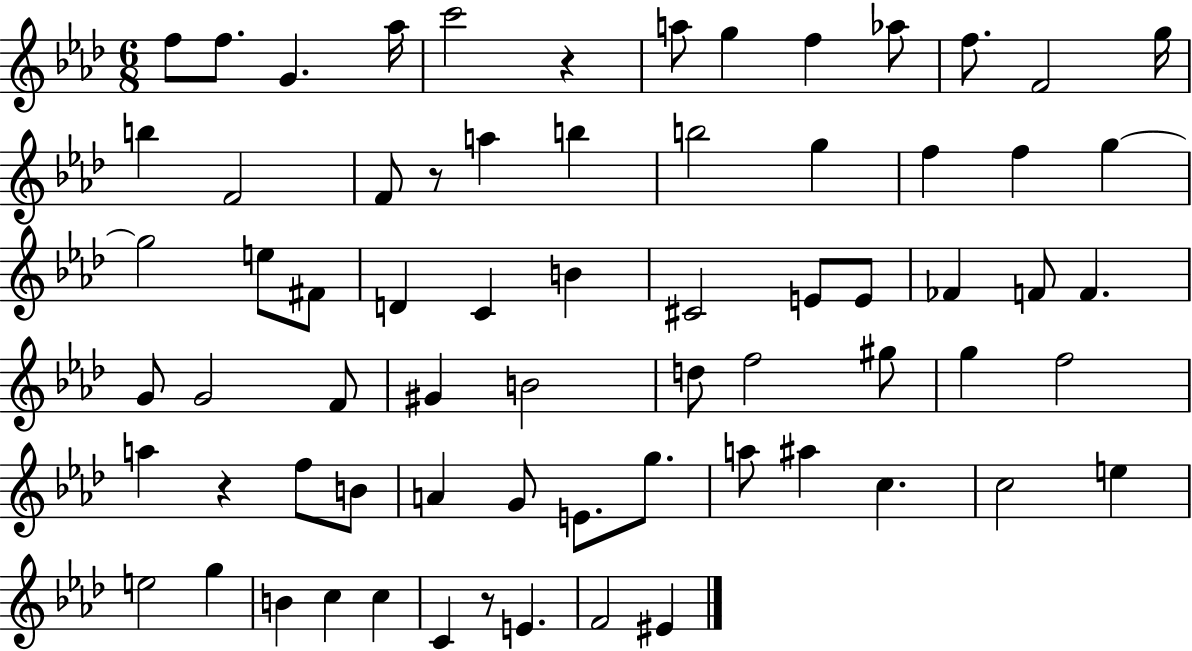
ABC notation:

X:1
T:
M:6/8
L:1/8
K:Ab
f f3/2 G3 a/2 | c'4 z2 | =a g2 f2 _a | f3/2 F4 g/2 |
=b2 F4 | F z =a2 =b2 | =b4 g2 | f2 f2 g2- |
g4 =e ^F | =D2 C2 =B2 | ^C4 =E =E | _F2 =F =F3 |
G G4 F | ^G2 =B4 | =d f4 ^g | g2 f4 |
=a2 z2 f =B | =A2 G =E3/2 g3/2 | =a ^a2 c3 | c4 =e2 |
=e4 g2 | =B2 c2 c2 | C2 z =E3 | F4 ^E2 |]